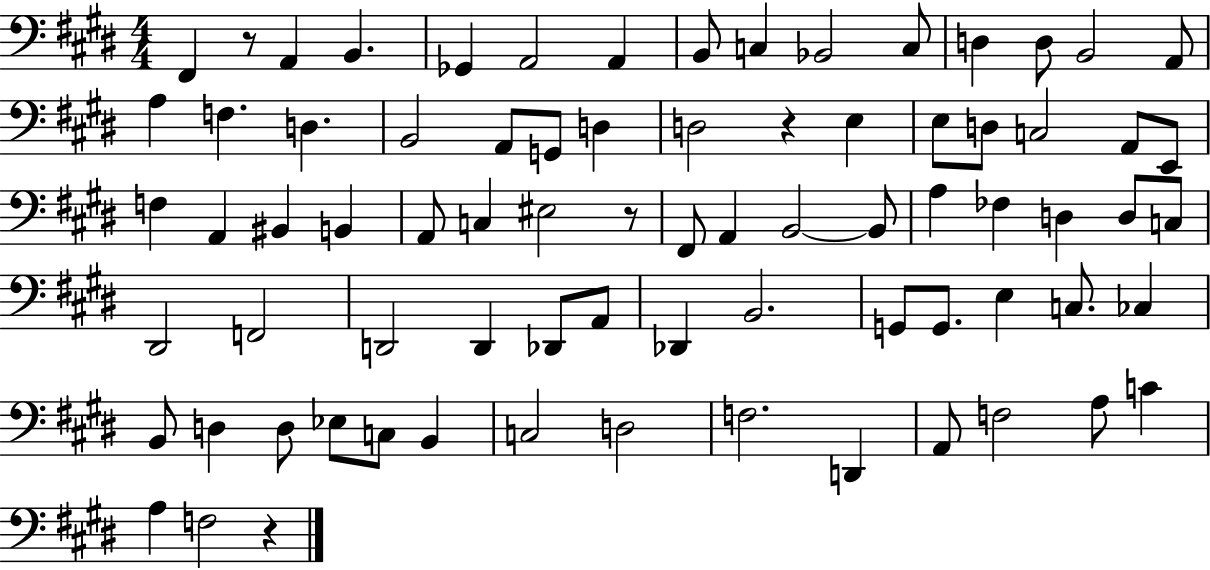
F#2/q R/e A2/q B2/q. Gb2/q A2/h A2/q B2/e C3/q Bb2/h C3/e D3/q D3/e B2/h A2/e A3/q F3/q. D3/q. B2/h A2/e G2/e D3/q D3/h R/q E3/q E3/e D3/e C3/h A2/e E2/e F3/q A2/q B#2/q B2/q A2/e C3/q E#3/h R/e F#2/e A2/q B2/h B2/e A3/q Fb3/q D3/q D3/e C3/e D#2/h F2/h D2/h D2/q Db2/e A2/e Db2/q B2/h. G2/e G2/e. E3/q C3/e. Cb3/q B2/e D3/q D3/e Eb3/e C3/e B2/q C3/h D3/h F3/h. D2/q A2/e F3/h A3/e C4/q A3/q F3/h R/q